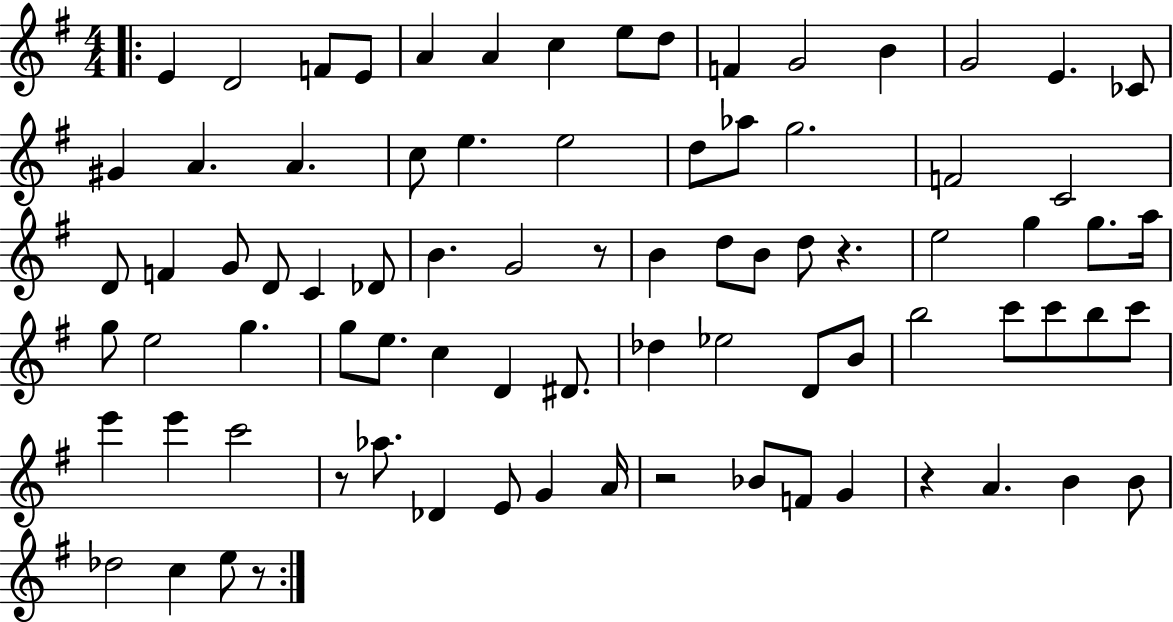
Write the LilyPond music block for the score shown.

{
  \clef treble
  \numericTimeSignature
  \time 4/4
  \key g \major
  \repeat volta 2 { \bar ".|:" e'4 d'2 f'8 e'8 | a'4 a'4 c''4 e''8 d''8 | f'4 g'2 b'4 | g'2 e'4. ces'8 | \break gis'4 a'4. a'4. | c''8 e''4. e''2 | d''8 aes''8 g''2. | f'2 c'2 | \break d'8 f'4 g'8 d'8 c'4 des'8 | b'4. g'2 r8 | b'4 d''8 b'8 d''8 r4. | e''2 g''4 g''8. a''16 | \break g''8 e''2 g''4. | g''8 e''8. c''4 d'4 dis'8. | des''4 ees''2 d'8 b'8 | b''2 c'''8 c'''8 b''8 c'''8 | \break e'''4 e'''4 c'''2 | r8 aes''8. des'4 e'8 g'4 a'16 | r2 bes'8 f'8 g'4 | r4 a'4. b'4 b'8 | \break des''2 c''4 e''8 r8 | }
}